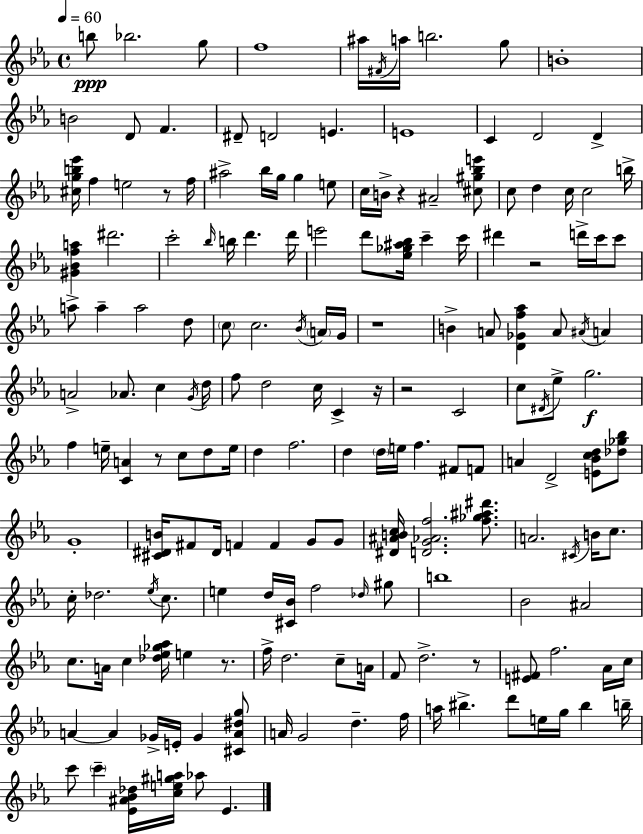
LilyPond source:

{
  \clef treble
  \time 4/4
  \defaultTimeSignature
  \key ees \major
  \tempo 4 = 60
  b''8\ppp bes''2. g''8 | f''1 | ais''16 \acciaccatura { fis'16 } a''16 b''2. g''8 | b'1-. | \break b'2 d'8 f'4. | dis'8-- d'2 e'4. | e'1 | c'4 d'2 d'4-> | \break <cis'' g'' b'' ees'''>16 f''4 e''2 r8 f''16 | ais''2-> bes''16 g''16 g''4 e''8 | c''16 b'16-> r4 ais'2-- <cis'' gis'' bes'' e'''>8 | c''8 d''4 c''16 c''2 b''16-> | \break <gis' bes' f'' a''>4 dis'''2. | c'''2-. \grace { bes''16 } b''16 d'''4. d'''16 | e'''2 d'''8 <ees'' ges'' ais'' bes''>16 c'''4-- c'''16 | dis'''4 r2 d'''16-> c'''16 c'''8 | \break a''8-> a''4-- a''2 d''8 | \parenthesize c''8 c''2. \acciaccatura { bes'16 } \parenthesize a'16 g'16 | r1 | b'4-> a'8 <d' ges' f'' aes''>4 a'8 \acciaccatura { ais'16 } a'4 | \break a'2-> aes'8. c''4 \acciaccatura { g'16 } d''16 | f''8 d''2 c''16 c'4-> r16 | r2 c'2 | c''8 \acciaccatura { dis'16 } ees''8-> g''2.\f | \break f''4 e''16-- <c' a'>4 r8 c''8 d''8 e''16 | d''4 f''2. | d''4 \parenthesize d''16 e''16 f''4. fis'8 f'8 | a'4 d'2-> <e' bes' c'' d''>8 <des'' ges'' bes''>8 | \break g'1-. | <cis' dis' b'>16 fis'8 dis'16 f'4 f'4 g'8 g'8 | <dis' ais' b' c''>16 <d' g' aes' f''>2. <f'' ges'' ais'' dis'''>8. | a'2. \acciaccatura { cis'16 } b'16 c''8. | \break c''16-. des''2. \acciaccatura { ees''16 } c''8. | e''4 d''16 <cis' bes'>16 f''2 \grace { des''16 } gis''8 | b''1 | bes'2 ais'2 | \break c''8. a'16 c''4 <des'' ees'' ges'' aes''>16 e''4 r8. | f''16-> d''2. c''8-- a'16 | f'8 d''2.-> r8 | <e' fis'>8 f''2. aes'16 c''16 | \break a'4~ a'4 ges'16-> e'16-. ges'4 <cis' a' dis'' g''>8 | a'16 g'2 d''4.-- f''16 | a''16 bis''4.-> d'''8 e''16 g''16 bis''4 b''16-- | c'''8 \parenthesize c'''4-- <ees' ais' bes' des''>16 <c'' e'' gis'' a''>16 aes''8 ees'4. | \break \bar "|."
}